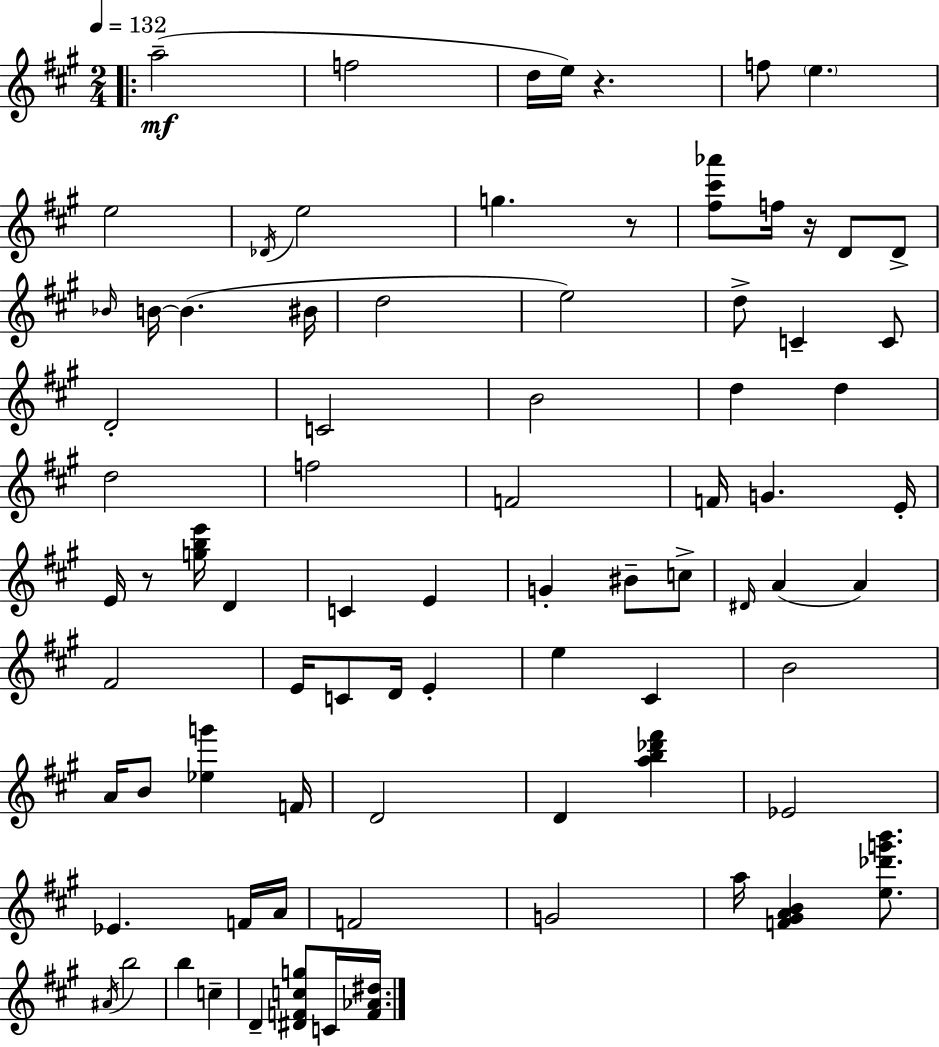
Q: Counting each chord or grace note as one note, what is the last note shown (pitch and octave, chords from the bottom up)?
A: [F4,Ab4,D#5]